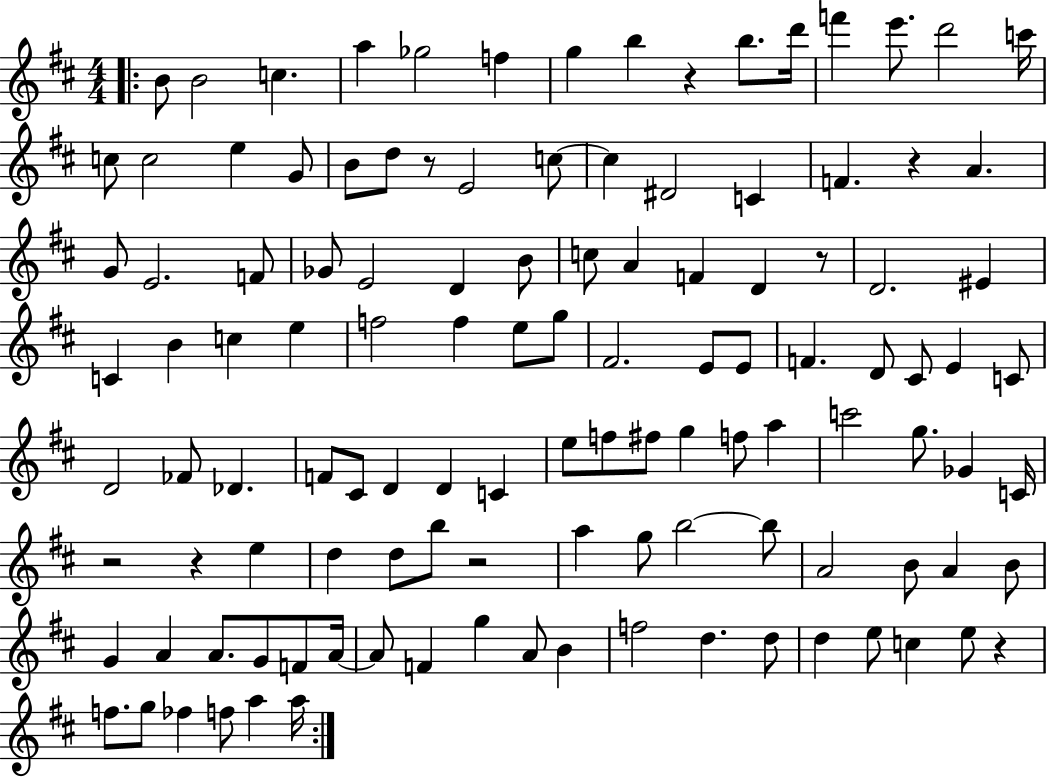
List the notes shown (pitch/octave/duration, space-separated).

B4/e B4/h C5/q. A5/q Gb5/h F5/q G5/q B5/q R/q B5/e. D6/s F6/q E6/e. D6/h C6/s C5/e C5/h E5/q G4/e B4/e D5/e R/e E4/h C5/e C5/q D#4/h C4/q F4/q. R/q A4/q. G4/e E4/h. F4/e Gb4/e E4/h D4/q B4/e C5/e A4/q F4/q D4/q R/e D4/h. E#4/q C4/q B4/q C5/q E5/q F5/h F5/q E5/e G5/e F#4/h. E4/e E4/e F4/q. D4/e C#4/e E4/q C4/e D4/h Fb4/e Db4/q. F4/e C#4/e D4/q D4/q C4/q E5/e F5/e F#5/e G5/q F5/e A5/q C6/h G5/e. Gb4/q C4/s R/h R/q E5/q D5/q D5/e B5/e R/h A5/q G5/e B5/h B5/e A4/h B4/e A4/q B4/e G4/q A4/q A4/e. G4/e F4/e A4/s A4/e F4/q G5/q A4/e B4/q F5/h D5/q. D5/e D5/q E5/e C5/q E5/e R/q F5/e. G5/e Fb5/q F5/e A5/q A5/s